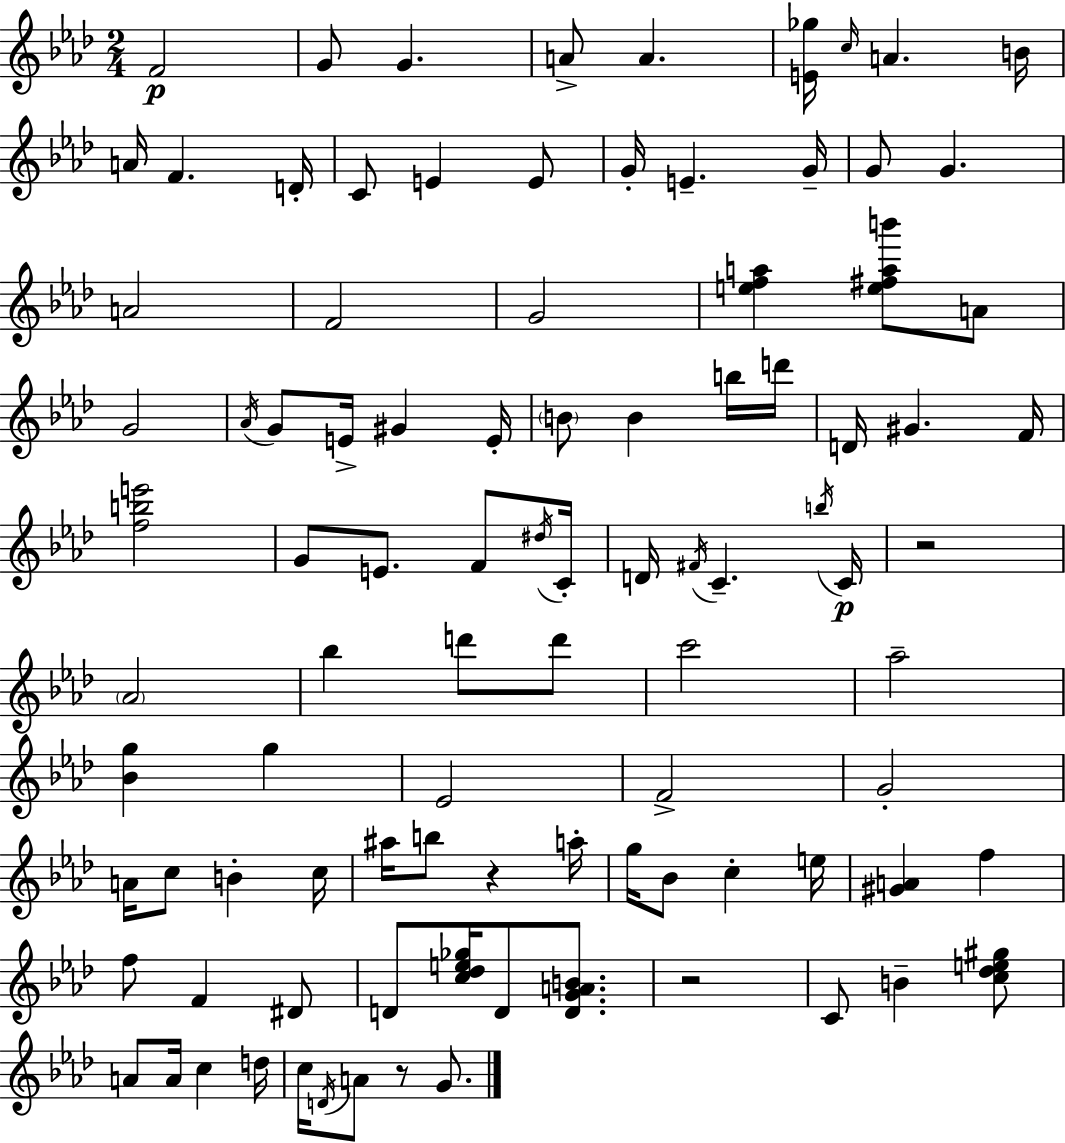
{
  \clef treble
  \numericTimeSignature
  \time 2/4
  \key f \minor
  f'2\p | g'8 g'4. | a'8-> a'4. | <e' ges''>16 \grace { c''16 } a'4. b'16 | \break a'16 f'4. d'16-. | c'8 e'4 e'8 | g'16-. e'4.-- g'16-- | g'8 g'4. | \break a'2 | f'2 | g'2 | <e'' f'' a''>4 <e'' fis'' a'' b'''>8 a'8 | \break g'2 | \acciaccatura { aes'16 } g'8 e'16-> gis'4 e'16-. | \parenthesize b'8 b'4 b''16 d'''16 | d'16 gis'4. f'16 | \break <f'' b'' e'''>2 | g'8 e'8. f'8 \acciaccatura { dis''16 } c'16-. | d'16 \acciaccatura { fis'16 } c'4.-- \acciaccatura { b''16 }\p c'16 | r2 | \break \parenthesize aes'2 | bes''4 d'''8 d'''8 | c'''2 | aes''2-- | \break <bes' g''>4 g''4 | ees'2 | f'2-> | g'2-. | \break a'16 c''8 b'4-. c''16 | ais''16 b''8 r4 a''16-. | g''16 bes'8 c''4-. e''16 | <gis' a'>4 f''4 | \break f''8 f'4 dis'8 | d'8 <c'' des'' e'' ges''>16 d'8 <d' g' a' b'>8. | r2 | c'8 b'4-- <c'' des'' e'' gis''>8 | \break a'8 a'16 c''4 d''16 | c''16 \acciaccatura { d'16 } a'8 r8 g'8. | \bar "|."
}